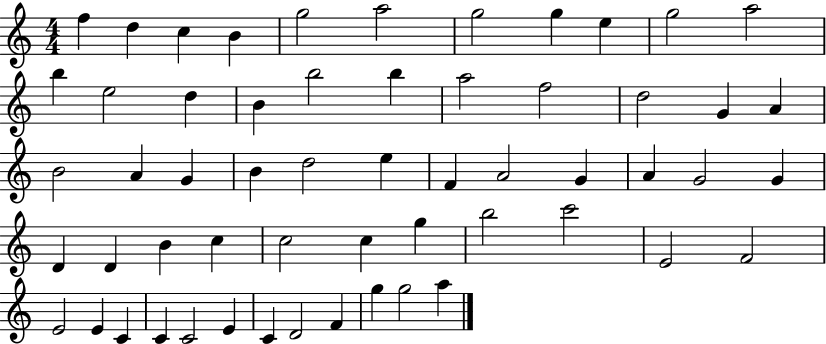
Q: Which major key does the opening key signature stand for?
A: C major